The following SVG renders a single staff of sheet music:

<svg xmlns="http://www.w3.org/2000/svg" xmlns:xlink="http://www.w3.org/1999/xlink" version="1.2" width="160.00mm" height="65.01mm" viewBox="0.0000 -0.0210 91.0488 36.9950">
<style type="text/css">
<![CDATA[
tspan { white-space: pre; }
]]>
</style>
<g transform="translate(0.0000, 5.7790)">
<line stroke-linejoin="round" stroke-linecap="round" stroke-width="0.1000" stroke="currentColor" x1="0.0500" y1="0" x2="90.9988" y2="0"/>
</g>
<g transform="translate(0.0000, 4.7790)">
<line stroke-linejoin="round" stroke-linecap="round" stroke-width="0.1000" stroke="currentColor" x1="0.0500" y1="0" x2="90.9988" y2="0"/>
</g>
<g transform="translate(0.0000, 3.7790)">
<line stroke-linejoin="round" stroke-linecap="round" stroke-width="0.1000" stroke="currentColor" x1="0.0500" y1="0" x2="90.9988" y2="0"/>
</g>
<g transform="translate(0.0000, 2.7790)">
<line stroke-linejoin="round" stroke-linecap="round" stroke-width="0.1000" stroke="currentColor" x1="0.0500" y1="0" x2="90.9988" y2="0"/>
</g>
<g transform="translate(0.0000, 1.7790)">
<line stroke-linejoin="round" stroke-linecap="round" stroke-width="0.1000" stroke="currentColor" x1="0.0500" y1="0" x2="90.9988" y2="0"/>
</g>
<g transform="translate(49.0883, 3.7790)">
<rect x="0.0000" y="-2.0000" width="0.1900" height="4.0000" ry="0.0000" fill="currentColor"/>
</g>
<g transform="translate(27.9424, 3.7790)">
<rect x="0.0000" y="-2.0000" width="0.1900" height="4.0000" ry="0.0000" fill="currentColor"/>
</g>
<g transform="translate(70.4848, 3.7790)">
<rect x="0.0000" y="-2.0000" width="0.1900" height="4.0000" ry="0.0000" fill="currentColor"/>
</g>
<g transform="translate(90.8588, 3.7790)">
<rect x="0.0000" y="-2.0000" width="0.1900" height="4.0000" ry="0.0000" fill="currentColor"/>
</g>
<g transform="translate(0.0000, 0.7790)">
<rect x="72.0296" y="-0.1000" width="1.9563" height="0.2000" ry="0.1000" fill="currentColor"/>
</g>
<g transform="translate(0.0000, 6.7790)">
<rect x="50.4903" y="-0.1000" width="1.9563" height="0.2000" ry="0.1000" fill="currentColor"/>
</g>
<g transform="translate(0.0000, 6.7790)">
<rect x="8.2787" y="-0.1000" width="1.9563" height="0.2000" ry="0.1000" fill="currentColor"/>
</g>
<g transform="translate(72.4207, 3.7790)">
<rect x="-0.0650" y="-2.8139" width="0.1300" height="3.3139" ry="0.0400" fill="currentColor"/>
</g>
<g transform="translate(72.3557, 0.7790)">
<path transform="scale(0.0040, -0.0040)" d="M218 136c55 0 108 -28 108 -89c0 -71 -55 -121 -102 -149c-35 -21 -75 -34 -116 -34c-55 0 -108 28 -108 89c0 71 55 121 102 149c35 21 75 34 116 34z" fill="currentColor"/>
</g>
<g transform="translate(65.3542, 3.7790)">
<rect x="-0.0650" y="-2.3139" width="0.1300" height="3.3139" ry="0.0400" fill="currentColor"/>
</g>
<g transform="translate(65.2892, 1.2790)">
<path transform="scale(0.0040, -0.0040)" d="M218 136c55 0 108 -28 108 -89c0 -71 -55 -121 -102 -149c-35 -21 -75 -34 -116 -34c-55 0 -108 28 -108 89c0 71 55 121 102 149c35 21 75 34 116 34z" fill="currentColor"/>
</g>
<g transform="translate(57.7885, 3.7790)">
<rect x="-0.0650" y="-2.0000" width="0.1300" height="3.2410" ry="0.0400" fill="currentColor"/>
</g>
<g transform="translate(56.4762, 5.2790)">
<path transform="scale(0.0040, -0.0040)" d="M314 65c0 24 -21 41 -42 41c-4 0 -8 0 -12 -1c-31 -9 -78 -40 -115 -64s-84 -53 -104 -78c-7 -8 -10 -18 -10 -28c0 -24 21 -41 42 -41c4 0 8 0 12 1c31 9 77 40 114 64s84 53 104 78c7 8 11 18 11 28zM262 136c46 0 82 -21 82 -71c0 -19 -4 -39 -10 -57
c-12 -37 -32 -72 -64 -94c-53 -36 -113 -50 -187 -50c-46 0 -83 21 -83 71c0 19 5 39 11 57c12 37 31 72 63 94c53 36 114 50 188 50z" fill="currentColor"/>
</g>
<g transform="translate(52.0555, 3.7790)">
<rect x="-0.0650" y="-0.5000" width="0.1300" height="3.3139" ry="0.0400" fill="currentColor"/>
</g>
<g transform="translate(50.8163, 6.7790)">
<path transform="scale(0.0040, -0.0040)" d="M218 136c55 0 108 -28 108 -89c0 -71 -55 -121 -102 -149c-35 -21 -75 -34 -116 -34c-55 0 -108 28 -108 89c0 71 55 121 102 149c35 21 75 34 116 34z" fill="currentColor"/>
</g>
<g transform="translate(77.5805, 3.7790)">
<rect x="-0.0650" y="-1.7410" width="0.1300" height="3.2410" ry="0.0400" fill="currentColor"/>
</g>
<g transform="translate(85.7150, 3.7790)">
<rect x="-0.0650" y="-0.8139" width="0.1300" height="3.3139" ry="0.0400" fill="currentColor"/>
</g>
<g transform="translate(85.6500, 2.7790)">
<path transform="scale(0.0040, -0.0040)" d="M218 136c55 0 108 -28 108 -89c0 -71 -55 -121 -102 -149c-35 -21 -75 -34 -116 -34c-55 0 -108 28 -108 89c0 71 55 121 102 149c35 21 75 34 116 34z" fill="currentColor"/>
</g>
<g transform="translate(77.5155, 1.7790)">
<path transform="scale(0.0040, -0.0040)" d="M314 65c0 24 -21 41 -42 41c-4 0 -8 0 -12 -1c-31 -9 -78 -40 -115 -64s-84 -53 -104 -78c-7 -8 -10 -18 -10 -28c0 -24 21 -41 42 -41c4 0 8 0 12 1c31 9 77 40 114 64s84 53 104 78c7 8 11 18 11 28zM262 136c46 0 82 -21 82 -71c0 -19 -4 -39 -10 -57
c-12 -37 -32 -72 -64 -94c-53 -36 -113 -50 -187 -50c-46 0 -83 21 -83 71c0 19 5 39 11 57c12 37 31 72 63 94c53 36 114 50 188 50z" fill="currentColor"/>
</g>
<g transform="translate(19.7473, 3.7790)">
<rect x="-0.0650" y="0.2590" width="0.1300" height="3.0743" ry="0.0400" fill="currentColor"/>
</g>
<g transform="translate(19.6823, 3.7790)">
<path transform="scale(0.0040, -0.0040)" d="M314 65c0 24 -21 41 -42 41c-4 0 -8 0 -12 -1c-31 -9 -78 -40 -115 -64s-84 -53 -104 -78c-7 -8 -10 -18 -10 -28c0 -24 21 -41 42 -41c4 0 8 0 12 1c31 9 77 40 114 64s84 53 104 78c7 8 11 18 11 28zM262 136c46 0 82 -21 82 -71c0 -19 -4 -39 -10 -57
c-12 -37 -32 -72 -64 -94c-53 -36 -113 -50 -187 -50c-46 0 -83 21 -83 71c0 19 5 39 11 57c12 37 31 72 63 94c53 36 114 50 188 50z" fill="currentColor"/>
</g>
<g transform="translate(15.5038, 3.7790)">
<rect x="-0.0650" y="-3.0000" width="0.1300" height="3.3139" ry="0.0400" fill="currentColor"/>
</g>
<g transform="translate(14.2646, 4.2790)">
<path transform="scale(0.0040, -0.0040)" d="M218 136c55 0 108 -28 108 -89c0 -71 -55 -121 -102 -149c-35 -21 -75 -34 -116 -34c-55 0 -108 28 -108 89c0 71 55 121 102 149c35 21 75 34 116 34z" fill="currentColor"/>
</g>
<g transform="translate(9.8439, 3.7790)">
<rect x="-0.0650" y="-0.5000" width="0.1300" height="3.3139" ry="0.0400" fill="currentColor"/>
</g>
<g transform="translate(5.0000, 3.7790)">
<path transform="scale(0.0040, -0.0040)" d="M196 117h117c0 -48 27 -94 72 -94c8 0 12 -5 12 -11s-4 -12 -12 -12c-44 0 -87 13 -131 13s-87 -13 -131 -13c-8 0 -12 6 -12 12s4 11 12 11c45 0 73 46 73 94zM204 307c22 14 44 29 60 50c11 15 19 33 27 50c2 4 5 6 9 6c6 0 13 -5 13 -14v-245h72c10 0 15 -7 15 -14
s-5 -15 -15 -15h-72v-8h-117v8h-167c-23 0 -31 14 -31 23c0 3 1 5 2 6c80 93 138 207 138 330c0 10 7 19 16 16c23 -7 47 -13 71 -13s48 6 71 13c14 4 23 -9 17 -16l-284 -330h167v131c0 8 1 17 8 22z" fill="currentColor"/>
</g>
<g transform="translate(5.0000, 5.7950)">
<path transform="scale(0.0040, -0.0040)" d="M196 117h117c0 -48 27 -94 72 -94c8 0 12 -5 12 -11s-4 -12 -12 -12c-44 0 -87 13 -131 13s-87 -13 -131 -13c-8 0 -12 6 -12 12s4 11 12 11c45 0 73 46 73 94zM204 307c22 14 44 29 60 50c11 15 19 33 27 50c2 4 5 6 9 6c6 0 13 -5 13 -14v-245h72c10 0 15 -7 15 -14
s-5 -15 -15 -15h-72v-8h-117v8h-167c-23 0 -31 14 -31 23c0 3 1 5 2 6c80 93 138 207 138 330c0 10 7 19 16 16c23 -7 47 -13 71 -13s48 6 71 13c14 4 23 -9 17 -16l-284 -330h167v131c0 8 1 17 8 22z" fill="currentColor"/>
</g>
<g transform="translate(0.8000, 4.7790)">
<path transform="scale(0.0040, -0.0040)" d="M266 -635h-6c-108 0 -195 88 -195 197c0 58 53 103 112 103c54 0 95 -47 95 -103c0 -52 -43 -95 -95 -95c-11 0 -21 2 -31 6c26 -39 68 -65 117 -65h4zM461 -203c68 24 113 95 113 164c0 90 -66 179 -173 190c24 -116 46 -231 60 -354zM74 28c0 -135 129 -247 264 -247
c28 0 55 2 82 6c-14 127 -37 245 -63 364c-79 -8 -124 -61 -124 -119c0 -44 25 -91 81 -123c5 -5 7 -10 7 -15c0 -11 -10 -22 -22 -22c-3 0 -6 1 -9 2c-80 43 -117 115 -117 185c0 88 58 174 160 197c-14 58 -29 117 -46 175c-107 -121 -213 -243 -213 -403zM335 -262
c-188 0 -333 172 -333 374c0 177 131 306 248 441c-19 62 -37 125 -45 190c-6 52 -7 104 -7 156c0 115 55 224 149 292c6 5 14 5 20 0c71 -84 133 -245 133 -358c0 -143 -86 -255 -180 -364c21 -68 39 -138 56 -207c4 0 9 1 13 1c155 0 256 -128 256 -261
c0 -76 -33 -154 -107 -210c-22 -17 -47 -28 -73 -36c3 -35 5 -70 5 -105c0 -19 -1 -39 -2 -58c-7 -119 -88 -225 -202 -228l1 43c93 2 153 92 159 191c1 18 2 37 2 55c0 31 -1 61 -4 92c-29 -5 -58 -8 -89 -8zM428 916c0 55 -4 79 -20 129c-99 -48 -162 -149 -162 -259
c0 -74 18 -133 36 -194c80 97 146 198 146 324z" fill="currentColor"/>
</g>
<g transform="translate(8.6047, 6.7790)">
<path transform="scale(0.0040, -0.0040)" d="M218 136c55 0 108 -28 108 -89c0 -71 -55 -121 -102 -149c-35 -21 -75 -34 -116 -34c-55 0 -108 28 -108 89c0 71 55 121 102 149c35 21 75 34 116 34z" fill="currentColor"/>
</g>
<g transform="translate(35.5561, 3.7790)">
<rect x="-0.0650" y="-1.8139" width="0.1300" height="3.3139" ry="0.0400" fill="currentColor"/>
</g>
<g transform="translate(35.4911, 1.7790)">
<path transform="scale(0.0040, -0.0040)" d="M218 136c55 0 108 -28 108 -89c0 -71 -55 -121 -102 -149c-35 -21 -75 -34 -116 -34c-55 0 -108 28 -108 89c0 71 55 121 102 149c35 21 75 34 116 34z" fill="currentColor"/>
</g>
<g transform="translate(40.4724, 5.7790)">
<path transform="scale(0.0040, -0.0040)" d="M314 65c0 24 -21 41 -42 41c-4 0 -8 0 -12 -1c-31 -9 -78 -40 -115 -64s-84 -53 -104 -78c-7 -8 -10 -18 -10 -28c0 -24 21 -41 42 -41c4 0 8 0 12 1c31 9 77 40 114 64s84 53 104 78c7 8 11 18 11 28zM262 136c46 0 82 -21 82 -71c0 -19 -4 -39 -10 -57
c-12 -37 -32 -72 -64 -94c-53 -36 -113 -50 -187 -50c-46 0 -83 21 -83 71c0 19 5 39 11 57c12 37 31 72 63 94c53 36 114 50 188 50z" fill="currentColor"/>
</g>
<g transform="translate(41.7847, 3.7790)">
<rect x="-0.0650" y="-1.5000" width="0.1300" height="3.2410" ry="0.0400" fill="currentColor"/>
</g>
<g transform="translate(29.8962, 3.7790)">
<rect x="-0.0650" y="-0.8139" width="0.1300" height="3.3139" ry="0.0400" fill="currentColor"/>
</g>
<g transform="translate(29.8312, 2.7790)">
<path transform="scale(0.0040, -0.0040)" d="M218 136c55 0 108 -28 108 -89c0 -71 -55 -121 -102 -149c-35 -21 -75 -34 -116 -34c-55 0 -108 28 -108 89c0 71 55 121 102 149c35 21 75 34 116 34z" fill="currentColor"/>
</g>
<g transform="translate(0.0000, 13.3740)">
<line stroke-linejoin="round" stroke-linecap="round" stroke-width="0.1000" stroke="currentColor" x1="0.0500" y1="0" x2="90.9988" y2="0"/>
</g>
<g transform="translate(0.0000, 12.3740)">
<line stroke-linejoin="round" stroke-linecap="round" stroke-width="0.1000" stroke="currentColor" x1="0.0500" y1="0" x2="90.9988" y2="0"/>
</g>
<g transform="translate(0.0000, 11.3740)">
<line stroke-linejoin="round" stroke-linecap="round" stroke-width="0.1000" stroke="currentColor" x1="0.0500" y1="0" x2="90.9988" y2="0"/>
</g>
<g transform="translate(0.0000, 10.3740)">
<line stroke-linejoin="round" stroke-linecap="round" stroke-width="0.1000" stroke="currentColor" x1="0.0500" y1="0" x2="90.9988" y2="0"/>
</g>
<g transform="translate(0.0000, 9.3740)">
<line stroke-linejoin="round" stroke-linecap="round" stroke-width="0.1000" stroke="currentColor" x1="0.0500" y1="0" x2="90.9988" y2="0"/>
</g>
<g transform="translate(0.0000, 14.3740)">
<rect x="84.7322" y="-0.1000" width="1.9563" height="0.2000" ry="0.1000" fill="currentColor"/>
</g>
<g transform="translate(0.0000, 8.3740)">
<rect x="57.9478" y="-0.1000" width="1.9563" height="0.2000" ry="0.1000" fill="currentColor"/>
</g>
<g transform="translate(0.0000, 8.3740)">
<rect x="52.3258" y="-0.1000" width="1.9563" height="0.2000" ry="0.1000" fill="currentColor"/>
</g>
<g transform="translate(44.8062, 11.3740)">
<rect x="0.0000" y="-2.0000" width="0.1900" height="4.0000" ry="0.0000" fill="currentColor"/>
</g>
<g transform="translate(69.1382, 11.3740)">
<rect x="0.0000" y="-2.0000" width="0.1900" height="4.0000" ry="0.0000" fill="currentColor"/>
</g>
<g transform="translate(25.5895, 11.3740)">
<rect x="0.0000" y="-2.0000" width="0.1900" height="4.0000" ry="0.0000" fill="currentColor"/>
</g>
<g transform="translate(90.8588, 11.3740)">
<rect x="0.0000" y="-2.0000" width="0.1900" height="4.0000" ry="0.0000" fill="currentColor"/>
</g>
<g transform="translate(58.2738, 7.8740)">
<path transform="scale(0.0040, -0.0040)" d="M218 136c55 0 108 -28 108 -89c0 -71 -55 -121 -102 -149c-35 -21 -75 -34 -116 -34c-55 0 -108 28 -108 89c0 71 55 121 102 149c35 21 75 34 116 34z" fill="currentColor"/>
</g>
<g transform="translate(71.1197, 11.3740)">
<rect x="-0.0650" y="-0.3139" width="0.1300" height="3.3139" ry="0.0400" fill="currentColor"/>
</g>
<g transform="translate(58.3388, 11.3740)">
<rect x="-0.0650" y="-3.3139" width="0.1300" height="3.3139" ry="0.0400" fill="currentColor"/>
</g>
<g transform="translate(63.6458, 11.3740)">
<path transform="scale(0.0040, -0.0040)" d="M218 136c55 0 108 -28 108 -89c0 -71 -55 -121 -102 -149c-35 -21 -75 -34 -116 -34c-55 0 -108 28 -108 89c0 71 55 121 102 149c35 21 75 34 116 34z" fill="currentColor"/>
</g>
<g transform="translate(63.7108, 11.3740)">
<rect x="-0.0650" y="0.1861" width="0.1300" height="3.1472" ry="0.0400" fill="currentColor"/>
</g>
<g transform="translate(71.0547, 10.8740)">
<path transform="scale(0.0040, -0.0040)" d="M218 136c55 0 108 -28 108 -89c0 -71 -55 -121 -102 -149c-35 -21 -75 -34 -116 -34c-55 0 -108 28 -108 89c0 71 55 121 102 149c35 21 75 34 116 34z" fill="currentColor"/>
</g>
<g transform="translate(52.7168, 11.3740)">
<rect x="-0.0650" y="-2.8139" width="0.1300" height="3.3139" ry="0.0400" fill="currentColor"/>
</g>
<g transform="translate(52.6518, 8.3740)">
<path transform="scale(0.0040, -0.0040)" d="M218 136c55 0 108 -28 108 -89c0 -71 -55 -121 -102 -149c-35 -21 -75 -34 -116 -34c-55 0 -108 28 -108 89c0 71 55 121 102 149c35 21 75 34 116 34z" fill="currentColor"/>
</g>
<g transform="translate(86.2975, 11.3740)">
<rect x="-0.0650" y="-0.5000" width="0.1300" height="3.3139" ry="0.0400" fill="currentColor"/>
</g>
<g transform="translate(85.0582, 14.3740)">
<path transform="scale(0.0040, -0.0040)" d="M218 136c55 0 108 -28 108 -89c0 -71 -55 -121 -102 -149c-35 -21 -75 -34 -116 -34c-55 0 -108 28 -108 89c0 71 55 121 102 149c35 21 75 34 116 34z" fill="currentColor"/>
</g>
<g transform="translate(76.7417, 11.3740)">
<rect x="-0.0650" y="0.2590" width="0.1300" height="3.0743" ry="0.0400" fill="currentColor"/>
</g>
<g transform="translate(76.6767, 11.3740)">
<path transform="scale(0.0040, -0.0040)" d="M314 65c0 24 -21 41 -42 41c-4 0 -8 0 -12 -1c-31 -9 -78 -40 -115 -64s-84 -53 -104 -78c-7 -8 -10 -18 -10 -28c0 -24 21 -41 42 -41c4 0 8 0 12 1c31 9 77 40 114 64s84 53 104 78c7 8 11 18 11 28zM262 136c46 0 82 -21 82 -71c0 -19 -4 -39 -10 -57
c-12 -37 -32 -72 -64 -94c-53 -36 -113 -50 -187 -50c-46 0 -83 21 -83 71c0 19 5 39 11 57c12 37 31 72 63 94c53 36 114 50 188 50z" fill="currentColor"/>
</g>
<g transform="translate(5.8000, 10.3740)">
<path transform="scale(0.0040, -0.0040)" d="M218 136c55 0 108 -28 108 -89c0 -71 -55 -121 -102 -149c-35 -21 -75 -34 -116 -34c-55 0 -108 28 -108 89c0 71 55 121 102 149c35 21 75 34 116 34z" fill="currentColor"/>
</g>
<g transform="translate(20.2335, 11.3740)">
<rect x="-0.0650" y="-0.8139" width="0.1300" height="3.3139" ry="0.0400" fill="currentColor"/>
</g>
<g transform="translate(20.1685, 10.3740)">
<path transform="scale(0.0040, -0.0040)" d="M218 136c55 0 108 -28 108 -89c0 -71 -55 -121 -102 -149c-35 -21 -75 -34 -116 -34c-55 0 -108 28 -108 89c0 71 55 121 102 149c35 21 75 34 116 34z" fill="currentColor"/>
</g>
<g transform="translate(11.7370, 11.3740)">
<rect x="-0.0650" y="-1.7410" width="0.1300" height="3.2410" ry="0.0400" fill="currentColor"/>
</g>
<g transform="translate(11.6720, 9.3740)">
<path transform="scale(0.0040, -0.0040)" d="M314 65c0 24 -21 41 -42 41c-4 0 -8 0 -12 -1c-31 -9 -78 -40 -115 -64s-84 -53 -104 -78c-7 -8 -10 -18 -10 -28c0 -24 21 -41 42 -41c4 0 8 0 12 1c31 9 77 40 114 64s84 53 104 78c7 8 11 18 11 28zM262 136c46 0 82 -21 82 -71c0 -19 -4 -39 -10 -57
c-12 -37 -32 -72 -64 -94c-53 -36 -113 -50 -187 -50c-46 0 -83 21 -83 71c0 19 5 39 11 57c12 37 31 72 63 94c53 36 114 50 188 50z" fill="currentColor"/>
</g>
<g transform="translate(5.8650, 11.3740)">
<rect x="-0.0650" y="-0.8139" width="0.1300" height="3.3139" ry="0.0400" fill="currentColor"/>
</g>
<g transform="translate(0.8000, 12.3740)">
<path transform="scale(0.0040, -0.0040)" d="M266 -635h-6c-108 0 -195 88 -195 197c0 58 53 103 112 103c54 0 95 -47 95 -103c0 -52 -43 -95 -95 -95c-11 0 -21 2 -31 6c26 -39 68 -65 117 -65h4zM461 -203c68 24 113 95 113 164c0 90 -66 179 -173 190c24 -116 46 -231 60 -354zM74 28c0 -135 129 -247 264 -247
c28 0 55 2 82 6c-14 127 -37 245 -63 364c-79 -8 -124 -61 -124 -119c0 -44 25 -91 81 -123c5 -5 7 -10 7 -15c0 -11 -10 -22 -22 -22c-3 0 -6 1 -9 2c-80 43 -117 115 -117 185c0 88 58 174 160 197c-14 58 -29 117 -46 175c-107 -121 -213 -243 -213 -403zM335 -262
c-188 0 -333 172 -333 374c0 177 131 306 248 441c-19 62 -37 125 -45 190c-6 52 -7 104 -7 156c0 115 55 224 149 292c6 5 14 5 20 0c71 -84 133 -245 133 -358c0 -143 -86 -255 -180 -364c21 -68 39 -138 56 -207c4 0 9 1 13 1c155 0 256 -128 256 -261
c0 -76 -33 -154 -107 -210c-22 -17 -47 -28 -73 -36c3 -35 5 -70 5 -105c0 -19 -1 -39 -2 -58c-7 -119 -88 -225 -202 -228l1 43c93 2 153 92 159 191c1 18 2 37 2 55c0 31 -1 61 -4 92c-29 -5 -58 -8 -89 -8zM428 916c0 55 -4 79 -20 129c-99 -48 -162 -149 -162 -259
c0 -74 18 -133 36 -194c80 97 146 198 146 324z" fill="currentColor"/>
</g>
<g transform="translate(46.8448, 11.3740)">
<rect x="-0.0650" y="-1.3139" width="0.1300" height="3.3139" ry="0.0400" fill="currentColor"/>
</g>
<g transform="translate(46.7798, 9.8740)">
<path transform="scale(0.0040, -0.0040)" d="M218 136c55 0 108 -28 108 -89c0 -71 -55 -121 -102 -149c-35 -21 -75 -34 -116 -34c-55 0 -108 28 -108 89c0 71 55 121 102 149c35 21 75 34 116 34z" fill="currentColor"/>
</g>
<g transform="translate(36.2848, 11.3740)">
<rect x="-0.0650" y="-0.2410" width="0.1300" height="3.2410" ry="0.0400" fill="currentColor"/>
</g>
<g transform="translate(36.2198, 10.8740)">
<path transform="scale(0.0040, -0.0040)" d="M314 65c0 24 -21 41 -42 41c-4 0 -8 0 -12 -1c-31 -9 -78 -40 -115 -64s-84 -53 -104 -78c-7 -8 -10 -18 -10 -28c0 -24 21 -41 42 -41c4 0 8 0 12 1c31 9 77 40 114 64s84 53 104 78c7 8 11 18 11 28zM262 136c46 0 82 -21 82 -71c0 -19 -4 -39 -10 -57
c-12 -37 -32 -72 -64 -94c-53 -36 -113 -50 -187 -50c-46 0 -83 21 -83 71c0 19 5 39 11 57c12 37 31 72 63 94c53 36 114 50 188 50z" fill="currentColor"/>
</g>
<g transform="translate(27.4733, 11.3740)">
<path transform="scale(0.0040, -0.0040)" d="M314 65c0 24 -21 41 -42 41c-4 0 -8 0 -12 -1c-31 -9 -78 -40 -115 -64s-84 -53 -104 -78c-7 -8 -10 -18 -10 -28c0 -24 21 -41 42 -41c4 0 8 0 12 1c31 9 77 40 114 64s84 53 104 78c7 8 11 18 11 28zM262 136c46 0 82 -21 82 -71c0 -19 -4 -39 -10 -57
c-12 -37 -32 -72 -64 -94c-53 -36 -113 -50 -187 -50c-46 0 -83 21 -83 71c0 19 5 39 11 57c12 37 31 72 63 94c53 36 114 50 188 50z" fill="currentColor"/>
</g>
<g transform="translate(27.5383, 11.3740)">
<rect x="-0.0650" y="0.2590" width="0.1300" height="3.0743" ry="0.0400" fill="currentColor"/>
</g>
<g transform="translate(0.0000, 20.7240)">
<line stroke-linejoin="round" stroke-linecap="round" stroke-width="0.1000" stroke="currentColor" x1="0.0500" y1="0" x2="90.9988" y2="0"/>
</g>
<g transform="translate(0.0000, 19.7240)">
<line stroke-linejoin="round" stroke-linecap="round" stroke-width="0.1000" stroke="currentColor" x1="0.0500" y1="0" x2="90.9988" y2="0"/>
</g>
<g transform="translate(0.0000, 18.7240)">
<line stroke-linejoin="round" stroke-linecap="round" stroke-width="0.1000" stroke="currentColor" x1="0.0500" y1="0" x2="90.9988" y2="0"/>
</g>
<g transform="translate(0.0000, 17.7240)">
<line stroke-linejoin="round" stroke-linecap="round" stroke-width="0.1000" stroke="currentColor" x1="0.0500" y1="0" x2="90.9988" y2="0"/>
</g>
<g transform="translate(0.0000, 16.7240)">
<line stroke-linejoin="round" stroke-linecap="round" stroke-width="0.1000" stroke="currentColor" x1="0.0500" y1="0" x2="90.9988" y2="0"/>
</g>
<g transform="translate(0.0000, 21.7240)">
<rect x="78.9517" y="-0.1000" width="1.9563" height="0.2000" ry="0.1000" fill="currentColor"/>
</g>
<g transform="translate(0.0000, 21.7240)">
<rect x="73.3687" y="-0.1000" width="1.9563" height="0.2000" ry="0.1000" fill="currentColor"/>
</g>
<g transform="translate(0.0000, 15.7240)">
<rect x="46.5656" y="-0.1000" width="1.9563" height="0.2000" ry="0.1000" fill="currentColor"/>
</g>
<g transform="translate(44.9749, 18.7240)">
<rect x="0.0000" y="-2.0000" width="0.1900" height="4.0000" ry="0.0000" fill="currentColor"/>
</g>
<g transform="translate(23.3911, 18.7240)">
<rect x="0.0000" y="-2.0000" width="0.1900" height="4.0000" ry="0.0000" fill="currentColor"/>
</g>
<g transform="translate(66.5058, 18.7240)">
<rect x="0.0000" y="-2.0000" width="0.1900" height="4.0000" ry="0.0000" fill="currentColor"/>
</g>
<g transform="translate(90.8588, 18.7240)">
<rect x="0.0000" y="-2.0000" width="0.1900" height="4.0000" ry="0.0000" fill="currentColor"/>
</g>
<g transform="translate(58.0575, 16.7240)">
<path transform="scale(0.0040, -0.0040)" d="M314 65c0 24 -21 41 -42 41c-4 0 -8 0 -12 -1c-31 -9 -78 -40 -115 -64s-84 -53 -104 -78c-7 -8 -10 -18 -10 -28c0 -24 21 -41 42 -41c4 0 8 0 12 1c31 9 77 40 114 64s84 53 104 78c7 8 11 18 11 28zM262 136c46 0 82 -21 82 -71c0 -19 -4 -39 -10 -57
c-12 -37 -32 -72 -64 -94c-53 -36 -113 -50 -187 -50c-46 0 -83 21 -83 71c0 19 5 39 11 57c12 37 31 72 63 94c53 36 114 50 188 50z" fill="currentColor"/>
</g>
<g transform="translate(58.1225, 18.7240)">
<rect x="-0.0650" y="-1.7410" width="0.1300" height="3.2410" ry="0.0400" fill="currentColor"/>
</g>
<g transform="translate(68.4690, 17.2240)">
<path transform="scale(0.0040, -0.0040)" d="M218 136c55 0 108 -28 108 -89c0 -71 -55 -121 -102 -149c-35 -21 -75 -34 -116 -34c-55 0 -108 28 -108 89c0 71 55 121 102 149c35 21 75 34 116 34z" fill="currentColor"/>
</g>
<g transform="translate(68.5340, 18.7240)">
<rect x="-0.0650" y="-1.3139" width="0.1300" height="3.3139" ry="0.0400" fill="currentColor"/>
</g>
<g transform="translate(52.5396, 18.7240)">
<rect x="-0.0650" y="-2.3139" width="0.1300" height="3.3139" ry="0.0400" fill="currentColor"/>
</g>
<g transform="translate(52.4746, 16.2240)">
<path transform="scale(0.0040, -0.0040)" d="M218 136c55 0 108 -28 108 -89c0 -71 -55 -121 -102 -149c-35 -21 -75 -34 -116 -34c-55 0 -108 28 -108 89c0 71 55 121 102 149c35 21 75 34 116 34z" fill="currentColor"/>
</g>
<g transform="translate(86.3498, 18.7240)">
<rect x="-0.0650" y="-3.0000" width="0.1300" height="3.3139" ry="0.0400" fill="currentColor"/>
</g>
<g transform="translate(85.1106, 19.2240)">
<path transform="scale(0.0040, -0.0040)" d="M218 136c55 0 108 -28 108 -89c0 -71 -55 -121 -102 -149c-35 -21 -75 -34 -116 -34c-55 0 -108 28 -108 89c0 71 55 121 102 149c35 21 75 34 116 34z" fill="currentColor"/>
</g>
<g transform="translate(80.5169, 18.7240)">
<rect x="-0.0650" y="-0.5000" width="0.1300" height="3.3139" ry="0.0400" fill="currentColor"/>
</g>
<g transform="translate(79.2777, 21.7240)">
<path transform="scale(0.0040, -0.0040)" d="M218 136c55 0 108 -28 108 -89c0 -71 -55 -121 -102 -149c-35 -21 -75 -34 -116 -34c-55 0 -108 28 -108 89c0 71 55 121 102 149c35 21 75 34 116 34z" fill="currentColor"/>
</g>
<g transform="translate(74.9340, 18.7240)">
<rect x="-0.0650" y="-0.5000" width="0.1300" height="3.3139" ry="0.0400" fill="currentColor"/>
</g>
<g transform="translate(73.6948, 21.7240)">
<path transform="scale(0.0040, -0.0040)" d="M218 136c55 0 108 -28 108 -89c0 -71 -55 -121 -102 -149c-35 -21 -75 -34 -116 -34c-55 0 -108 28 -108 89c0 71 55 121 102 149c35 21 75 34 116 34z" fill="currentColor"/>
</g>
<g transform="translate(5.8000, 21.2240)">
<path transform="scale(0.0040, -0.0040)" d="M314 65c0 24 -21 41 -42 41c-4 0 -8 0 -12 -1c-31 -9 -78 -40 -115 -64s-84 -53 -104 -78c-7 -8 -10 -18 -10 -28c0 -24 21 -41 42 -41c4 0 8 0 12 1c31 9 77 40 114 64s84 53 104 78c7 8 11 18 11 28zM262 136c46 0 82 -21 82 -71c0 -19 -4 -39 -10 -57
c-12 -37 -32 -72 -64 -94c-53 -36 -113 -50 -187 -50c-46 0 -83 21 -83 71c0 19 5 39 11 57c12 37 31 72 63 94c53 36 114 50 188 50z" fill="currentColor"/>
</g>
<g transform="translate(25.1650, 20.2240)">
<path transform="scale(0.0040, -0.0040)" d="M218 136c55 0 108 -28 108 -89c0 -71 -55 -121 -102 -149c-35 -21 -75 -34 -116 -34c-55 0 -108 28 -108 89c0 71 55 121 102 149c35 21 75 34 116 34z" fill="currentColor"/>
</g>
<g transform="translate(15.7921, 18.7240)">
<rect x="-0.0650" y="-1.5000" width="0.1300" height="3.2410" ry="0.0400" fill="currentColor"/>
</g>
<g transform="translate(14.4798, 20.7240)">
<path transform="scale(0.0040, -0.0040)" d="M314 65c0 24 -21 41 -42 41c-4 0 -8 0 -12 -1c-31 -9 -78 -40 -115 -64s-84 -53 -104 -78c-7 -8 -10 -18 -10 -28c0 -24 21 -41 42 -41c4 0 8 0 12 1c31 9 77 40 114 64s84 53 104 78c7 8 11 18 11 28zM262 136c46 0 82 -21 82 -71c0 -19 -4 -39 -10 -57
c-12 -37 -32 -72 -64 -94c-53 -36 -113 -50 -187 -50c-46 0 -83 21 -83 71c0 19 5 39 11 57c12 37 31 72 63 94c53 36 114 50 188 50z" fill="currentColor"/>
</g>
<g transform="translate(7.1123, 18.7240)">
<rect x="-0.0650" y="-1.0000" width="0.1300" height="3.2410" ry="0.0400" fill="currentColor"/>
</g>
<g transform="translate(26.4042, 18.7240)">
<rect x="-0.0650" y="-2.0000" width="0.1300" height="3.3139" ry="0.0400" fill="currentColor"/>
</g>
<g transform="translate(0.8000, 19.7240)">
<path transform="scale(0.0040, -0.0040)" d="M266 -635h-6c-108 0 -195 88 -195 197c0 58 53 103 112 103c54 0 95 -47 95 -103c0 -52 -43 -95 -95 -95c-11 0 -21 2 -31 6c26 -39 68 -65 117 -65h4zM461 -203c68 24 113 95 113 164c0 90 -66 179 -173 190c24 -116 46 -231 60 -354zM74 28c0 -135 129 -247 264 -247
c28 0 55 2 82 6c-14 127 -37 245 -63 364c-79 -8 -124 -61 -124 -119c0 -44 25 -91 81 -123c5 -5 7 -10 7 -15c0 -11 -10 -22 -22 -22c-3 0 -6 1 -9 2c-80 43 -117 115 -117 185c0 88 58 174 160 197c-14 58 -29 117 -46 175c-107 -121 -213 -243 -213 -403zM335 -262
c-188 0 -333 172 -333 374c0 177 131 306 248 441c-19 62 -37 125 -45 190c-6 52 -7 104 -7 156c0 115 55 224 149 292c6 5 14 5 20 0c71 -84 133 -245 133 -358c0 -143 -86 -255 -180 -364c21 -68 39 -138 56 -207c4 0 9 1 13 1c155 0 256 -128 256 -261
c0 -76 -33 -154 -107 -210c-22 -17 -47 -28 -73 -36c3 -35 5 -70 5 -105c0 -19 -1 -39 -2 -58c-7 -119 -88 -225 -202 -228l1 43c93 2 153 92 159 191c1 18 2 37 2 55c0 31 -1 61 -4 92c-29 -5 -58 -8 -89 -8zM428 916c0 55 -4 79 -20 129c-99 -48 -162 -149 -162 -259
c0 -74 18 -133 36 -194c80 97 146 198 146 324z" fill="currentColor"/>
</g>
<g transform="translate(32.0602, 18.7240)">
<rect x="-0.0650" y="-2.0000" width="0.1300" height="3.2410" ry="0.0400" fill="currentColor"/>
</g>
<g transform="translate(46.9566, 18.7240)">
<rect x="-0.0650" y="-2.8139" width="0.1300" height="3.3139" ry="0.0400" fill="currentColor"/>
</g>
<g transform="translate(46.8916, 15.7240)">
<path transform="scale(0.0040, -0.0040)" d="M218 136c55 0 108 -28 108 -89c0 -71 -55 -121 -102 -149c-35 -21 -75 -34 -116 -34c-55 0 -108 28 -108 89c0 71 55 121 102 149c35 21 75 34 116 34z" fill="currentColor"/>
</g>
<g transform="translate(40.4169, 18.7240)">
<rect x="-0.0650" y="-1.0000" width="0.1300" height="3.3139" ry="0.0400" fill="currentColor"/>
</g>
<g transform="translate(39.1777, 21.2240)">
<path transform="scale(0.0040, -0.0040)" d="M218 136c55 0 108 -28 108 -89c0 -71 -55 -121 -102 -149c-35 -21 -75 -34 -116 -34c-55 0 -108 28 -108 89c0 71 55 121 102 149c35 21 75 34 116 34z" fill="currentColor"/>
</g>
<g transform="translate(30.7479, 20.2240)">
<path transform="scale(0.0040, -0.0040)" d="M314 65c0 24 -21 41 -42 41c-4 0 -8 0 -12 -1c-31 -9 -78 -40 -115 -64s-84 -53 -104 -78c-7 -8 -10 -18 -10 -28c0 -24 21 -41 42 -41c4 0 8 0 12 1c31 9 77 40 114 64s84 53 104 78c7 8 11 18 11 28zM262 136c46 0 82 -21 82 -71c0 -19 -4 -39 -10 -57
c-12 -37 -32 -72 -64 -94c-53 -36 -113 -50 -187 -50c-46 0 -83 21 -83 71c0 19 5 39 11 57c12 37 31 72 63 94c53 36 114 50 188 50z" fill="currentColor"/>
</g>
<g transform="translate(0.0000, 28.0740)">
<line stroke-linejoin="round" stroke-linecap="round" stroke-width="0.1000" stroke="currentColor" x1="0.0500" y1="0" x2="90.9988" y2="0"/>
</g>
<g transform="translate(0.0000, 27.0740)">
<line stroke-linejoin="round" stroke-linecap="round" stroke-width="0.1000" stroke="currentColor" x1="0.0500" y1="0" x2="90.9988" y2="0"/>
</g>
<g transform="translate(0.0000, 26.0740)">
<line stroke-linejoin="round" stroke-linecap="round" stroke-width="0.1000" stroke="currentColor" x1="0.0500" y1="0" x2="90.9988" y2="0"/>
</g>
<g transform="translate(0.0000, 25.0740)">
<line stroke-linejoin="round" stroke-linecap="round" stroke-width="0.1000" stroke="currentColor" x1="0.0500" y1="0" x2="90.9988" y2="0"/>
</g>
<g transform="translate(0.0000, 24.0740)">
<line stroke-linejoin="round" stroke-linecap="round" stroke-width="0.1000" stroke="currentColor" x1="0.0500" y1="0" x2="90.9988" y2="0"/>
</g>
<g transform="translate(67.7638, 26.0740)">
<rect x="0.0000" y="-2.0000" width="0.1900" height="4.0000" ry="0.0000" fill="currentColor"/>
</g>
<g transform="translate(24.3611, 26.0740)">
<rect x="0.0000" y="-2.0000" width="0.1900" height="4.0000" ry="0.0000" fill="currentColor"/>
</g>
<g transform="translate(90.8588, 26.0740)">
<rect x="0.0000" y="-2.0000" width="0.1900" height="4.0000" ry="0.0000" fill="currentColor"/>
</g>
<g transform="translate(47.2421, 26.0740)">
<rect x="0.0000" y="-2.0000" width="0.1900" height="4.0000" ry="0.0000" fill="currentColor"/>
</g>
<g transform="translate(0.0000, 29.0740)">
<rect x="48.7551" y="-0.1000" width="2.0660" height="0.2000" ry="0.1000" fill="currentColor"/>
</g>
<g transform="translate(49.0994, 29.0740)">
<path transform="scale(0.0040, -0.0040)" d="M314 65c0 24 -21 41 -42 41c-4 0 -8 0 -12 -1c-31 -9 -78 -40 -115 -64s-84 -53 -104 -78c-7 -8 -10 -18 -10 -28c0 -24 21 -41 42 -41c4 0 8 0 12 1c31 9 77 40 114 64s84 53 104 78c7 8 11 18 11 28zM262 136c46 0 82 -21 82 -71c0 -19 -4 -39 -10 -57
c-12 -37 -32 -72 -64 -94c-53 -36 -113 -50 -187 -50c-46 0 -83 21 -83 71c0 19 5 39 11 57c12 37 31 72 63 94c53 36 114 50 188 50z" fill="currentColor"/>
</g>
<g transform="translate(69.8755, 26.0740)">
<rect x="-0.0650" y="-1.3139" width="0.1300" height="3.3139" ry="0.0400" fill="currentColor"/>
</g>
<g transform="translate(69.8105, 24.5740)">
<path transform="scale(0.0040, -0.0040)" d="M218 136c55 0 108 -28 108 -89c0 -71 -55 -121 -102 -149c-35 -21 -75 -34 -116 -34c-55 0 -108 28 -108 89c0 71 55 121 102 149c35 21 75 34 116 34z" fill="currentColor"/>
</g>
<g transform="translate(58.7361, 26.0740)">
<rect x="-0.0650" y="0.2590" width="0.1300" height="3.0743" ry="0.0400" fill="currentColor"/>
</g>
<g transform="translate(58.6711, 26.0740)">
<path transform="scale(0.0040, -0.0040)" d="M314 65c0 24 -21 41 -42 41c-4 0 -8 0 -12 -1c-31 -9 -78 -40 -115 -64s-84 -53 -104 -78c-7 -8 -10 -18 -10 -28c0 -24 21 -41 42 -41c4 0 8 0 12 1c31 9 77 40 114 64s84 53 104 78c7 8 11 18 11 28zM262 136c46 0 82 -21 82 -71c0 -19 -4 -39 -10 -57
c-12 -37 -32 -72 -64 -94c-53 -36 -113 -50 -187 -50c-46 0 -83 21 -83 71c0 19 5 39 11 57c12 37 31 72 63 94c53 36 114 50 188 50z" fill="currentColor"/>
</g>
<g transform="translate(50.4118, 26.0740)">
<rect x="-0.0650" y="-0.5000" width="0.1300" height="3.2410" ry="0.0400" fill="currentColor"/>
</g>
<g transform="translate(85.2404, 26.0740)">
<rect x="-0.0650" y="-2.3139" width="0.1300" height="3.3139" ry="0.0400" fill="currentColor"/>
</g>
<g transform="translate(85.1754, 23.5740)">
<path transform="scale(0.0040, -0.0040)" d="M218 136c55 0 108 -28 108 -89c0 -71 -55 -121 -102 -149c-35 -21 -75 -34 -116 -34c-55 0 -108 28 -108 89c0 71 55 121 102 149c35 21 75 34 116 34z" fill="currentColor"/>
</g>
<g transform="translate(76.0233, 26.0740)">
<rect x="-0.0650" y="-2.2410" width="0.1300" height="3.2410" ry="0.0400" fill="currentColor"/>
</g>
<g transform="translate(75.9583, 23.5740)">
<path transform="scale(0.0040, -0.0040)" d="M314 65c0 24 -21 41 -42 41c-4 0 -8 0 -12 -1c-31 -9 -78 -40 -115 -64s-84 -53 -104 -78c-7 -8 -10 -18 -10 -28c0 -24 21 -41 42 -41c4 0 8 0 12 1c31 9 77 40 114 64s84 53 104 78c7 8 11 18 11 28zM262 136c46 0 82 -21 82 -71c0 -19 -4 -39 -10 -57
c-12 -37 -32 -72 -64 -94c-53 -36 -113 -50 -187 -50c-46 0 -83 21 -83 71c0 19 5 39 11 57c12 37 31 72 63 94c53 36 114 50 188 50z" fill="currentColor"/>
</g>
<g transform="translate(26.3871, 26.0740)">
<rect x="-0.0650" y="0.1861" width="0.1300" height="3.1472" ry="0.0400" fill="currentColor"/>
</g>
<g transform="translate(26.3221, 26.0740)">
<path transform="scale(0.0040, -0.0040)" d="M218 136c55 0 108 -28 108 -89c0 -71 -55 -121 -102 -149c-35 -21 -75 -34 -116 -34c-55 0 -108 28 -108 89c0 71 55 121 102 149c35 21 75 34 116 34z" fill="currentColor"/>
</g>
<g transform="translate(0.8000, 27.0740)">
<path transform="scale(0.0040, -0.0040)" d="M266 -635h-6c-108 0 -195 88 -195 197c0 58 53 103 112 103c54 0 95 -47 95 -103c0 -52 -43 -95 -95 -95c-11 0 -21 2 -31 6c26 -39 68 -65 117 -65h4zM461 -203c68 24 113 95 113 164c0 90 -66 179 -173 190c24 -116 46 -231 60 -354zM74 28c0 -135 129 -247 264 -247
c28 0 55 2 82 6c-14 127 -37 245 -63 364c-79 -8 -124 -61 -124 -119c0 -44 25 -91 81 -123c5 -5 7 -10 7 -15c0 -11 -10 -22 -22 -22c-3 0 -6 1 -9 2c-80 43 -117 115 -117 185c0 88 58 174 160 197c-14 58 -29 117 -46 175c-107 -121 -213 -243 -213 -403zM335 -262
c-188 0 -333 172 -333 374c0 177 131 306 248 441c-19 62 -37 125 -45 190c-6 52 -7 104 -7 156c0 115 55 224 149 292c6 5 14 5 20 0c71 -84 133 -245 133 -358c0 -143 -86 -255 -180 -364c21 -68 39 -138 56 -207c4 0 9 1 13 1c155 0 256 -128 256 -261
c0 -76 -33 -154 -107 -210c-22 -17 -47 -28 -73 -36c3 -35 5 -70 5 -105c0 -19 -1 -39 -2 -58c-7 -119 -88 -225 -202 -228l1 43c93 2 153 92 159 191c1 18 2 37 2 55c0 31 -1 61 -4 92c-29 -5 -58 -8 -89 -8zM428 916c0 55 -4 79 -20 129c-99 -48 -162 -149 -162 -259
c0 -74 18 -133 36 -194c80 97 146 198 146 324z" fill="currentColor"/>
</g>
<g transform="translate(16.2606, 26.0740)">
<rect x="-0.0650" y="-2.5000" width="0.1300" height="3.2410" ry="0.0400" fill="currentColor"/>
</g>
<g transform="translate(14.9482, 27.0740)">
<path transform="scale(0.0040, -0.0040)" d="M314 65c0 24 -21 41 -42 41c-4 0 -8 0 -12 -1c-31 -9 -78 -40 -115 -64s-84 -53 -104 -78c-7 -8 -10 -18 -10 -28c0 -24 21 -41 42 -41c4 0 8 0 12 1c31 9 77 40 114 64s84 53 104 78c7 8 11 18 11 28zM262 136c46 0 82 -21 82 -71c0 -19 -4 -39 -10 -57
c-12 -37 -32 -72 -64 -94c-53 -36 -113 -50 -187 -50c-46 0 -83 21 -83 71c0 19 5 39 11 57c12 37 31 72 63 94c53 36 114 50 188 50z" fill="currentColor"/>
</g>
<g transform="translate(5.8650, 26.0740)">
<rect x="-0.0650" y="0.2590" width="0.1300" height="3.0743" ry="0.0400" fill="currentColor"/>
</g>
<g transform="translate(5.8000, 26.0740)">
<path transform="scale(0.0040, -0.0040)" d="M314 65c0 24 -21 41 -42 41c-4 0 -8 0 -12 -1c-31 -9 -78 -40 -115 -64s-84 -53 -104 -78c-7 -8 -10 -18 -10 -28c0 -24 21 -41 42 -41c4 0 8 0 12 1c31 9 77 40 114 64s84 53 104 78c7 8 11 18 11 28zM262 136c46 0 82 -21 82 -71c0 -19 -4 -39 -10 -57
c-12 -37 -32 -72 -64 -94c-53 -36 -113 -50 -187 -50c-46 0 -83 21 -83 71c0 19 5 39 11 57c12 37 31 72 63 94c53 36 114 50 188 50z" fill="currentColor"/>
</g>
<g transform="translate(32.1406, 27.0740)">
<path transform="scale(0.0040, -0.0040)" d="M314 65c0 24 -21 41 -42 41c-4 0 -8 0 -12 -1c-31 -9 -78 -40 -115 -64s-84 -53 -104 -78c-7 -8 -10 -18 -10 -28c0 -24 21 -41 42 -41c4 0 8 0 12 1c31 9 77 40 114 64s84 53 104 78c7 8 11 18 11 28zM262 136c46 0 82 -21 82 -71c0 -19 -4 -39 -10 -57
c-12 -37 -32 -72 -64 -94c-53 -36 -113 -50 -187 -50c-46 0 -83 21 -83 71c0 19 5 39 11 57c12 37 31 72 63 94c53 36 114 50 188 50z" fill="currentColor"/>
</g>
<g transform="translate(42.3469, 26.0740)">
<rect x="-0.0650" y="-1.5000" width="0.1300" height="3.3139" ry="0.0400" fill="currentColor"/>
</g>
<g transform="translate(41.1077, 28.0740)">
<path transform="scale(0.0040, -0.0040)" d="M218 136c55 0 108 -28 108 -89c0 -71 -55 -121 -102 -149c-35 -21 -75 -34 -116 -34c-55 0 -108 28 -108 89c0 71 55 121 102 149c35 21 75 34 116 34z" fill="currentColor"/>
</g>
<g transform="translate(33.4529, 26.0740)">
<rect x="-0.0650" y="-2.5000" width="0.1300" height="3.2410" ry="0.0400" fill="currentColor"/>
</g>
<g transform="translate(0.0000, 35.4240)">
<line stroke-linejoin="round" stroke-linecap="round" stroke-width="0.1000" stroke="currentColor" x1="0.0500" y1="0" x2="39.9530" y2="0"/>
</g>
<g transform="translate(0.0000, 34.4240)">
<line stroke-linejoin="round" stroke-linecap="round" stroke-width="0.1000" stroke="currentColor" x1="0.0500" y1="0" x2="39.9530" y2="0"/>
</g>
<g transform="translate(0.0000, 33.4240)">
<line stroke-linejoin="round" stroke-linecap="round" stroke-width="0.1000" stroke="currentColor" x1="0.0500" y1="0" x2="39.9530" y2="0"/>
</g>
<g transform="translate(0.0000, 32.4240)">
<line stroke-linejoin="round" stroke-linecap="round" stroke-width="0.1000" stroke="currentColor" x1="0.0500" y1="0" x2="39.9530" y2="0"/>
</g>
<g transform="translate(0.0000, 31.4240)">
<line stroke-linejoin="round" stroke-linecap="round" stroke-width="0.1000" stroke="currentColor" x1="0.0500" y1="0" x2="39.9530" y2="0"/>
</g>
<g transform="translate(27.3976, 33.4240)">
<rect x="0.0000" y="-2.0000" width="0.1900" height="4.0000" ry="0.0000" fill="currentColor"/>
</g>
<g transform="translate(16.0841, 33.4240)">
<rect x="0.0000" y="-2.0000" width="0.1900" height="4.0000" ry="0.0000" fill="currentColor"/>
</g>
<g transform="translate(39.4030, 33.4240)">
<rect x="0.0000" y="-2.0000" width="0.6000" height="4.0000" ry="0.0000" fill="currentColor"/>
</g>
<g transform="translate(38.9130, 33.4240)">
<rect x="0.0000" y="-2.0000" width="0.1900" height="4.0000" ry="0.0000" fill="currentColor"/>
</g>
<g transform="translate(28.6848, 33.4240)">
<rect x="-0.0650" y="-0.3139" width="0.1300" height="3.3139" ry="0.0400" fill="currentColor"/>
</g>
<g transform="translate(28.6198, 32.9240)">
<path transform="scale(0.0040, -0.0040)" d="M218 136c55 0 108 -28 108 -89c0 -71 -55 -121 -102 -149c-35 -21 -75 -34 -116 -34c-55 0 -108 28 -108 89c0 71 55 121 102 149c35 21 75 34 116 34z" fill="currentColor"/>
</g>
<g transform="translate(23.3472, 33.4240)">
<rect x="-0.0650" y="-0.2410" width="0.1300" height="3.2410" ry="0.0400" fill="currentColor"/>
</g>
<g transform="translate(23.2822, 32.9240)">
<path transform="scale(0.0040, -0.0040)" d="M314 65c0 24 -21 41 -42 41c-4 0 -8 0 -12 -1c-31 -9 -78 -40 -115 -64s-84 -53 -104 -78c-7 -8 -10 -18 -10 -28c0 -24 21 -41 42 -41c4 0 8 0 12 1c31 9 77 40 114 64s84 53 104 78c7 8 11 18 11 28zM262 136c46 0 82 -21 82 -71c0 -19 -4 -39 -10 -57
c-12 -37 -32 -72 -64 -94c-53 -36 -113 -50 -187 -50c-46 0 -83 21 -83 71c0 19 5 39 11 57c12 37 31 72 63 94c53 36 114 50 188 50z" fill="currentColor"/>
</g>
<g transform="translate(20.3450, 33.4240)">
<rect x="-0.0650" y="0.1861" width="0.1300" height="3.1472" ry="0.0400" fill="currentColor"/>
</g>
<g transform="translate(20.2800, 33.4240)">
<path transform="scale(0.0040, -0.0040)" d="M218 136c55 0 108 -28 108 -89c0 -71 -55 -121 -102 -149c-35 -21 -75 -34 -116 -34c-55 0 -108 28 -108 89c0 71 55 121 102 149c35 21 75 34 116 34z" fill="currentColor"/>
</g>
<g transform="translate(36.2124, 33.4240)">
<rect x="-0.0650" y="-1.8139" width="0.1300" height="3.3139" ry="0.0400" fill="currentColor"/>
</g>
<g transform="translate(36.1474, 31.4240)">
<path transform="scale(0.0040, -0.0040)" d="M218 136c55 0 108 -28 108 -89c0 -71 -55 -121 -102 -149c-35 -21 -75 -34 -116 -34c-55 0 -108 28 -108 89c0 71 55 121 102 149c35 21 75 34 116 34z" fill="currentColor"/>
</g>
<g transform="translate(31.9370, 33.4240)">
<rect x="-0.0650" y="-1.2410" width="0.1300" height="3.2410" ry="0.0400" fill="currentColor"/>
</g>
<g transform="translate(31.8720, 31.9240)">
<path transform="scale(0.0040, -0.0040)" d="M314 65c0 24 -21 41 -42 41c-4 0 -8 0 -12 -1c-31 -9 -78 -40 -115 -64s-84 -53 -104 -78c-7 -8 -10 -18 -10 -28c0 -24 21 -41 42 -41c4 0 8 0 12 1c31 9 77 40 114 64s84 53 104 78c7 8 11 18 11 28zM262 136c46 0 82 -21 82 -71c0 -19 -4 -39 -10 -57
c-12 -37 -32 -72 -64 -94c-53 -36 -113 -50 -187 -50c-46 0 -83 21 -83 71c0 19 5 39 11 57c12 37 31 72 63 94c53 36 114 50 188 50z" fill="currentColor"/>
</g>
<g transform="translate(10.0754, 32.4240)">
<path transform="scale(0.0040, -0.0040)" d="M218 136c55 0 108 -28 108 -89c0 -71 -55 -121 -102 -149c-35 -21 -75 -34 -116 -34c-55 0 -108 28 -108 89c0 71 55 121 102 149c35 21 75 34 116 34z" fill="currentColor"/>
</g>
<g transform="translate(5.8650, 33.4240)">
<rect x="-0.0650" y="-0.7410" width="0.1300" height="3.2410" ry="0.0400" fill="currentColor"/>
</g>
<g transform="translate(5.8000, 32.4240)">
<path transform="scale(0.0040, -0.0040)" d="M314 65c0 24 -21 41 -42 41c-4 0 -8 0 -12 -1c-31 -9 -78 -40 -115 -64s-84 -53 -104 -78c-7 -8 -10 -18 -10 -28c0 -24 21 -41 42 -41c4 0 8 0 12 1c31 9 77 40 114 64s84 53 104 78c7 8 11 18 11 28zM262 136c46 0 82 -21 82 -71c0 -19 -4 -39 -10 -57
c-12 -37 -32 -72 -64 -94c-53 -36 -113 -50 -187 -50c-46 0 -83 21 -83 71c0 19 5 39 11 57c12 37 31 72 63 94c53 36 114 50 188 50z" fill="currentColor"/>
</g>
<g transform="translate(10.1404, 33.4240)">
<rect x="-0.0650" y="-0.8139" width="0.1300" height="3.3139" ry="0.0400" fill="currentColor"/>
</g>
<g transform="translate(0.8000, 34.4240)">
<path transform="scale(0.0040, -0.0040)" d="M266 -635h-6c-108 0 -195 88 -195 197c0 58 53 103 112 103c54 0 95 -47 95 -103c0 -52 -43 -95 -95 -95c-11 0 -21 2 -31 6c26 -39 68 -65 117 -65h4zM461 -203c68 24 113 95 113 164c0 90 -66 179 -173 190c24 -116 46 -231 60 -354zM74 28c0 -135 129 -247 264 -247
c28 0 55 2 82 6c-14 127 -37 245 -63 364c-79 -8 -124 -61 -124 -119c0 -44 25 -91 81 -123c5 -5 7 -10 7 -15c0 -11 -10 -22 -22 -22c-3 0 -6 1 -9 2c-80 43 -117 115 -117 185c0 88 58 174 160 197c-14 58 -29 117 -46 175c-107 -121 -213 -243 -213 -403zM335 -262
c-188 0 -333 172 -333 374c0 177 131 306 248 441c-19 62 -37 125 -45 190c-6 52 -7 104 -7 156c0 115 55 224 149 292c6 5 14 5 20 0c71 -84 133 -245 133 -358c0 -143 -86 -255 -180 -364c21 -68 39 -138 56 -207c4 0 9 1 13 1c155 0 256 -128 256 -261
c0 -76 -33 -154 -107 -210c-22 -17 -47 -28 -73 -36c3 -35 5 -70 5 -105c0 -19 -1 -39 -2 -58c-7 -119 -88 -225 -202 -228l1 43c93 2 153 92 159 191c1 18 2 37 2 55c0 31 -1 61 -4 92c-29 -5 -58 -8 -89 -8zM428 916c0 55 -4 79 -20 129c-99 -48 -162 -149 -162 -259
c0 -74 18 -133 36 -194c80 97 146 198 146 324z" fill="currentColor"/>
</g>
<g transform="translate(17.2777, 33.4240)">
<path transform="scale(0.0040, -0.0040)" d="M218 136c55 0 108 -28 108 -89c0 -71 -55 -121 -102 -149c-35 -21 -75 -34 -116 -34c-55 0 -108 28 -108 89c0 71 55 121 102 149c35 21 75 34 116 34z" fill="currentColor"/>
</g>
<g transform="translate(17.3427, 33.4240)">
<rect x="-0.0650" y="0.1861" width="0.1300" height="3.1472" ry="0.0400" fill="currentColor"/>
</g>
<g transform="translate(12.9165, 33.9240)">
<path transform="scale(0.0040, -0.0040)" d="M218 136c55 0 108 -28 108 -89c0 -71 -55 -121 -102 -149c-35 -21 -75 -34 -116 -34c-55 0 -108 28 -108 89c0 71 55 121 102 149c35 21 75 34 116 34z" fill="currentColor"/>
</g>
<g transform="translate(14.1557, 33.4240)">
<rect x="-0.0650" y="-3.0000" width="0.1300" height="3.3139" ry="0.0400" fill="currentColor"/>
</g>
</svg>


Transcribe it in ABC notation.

X:1
T:
M:4/4
L:1/8
K:C
C2 A2 B4 | d2 f2 E4 | C2 F4 g2 | a2 f4 d2 |
d2 f4 d2 | B4 c4 | e2 a2 b2 B2 | c2 B4 C2 |
D4 E4 | F2 F4 D2 | a2 g2 f4 | e2 C2 C2 A2 |
B4 G4 | B2 G4 E2 | C4 B4 | e2 g4 g2 |
d4 d2 A2 | B2 B2 c4 | c2 e4 f2 |]